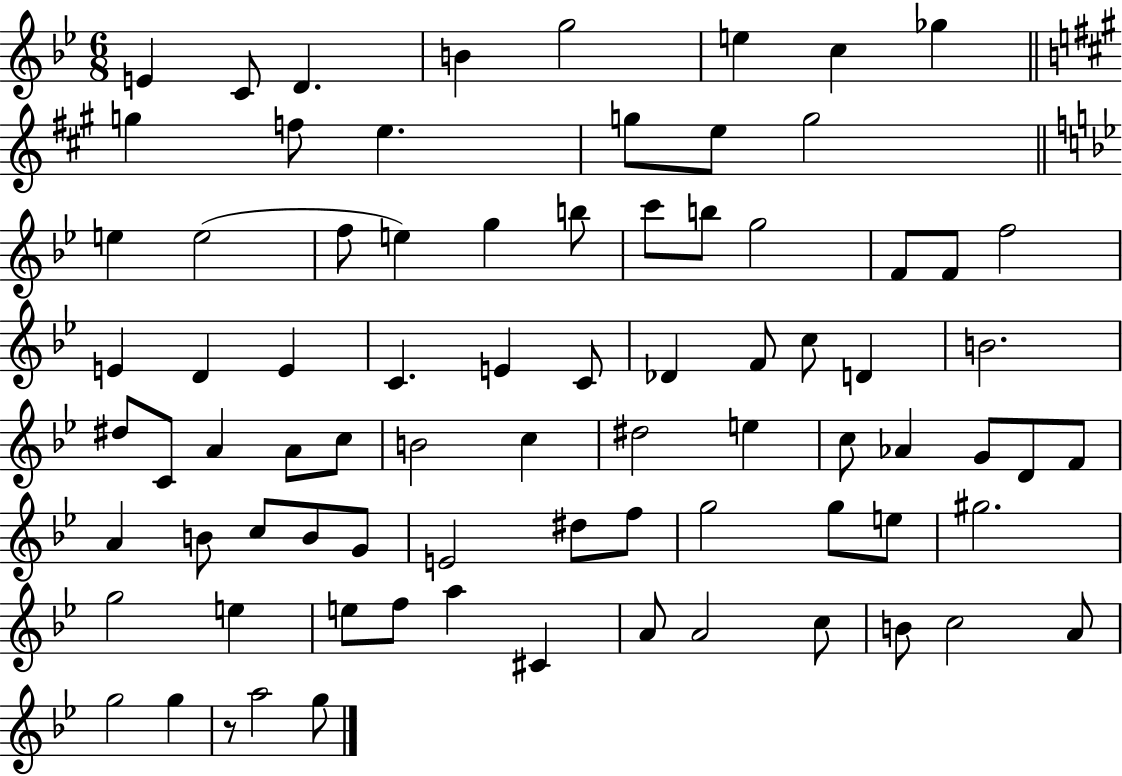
E4/q C4/e D4/q. B4/q G5/h E5/q C5/q Gb5/q G5/q F5/e E5/q. G5/e E5/e G5/h E5/q E5/h F5/e E5/q G5/q B5/e C6/e B5/e G5/h F4/e F4/e F5/h E4/q D4/q E4/q C4/q. E4/q C4/e Db4/q F4/e C5/e D4/q B4/h. D#5/e C4/e A4/q A4/e C5/e B4/h C5/q D#5/h E5/q C5/e Ab4/q G4/e D4/e F4/e A4/q B4/e C5/e B4/e G4/e E4/h D#5/e F5/e G5/h G5/e E5/e G#5/h. G5/h E5/q E5/e F5/e A5/q C#4/q A4/e A4/h C5/e B4/e C5/h A4/e G5/h G5/q R/e A5/h G5/e